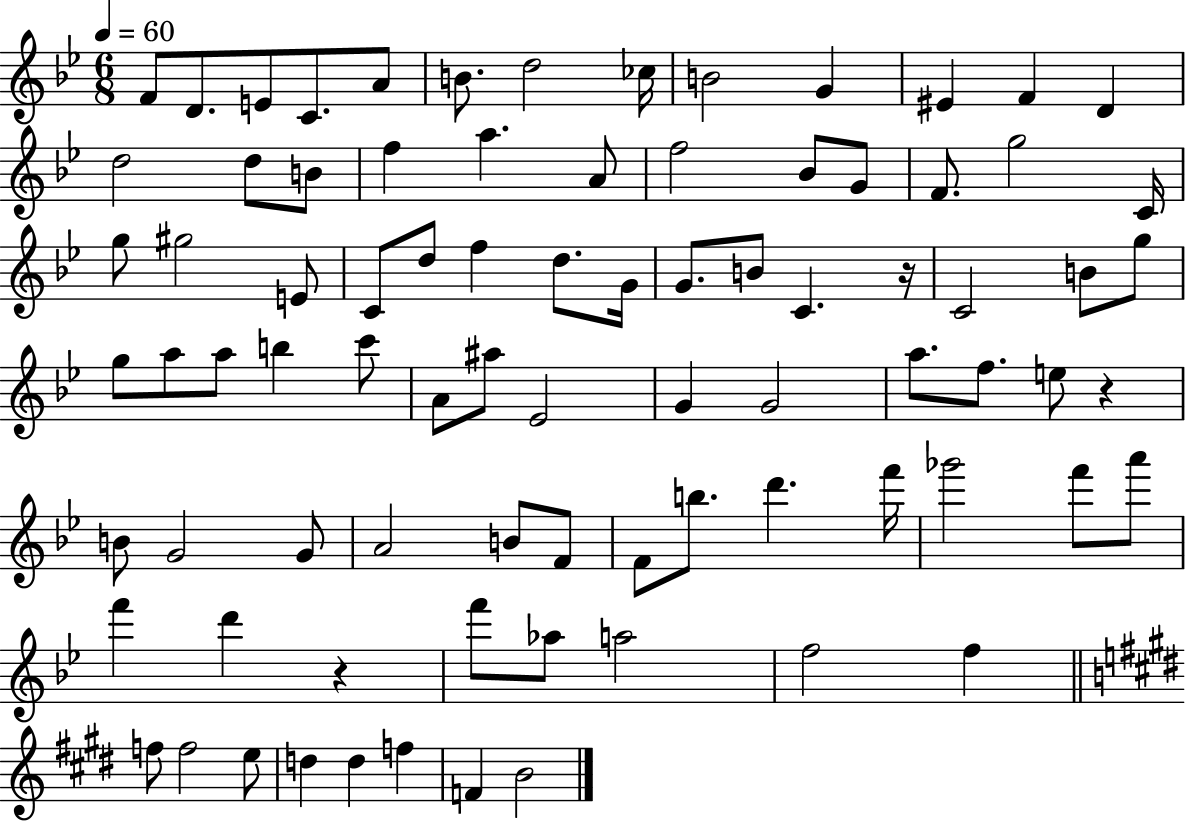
{
  \clef treble
  \numericTimeSignature
  \time 6/8
  \key bes \major
  \tempo 4 = 60
  f'8 d'8. e'8 c'8. a'8 | b'8. d''2 ces''16 | b'2 g'4 | eis'4 f'4 d'4 | \break d''2 d''8 b'8 | f''4 a''4. a'8 | f''2 bes'8 g'8 | f'8. g''2 c'16 | \break g''8 gis''2 e'8 | c'8 d''8 f''4 d''8. g'16 | g'8. b'8 c'4. r16 | c'2 b'8 g''8 | \break g''8 a''8 a''8 b''4 c'''8 | a'8 ais''8 ees'2 | g'4 g'2 | a''8. f''8. e''8 r4 | \break b'8 g'2 g'8 | a'2 b'8 f'8 | f'8 b''8. d'''4. f'''16 | ges'''2 f'''8 a'''8 | \break f'''4 d'''4 r4 | f'''8 aes''8 a''2 | f''2 f''4 | \bar "||" \break \key e \major f''8 f''2 e''8 | d''4 d''4 f''4 | f'4 b'2 | \bar "|."
}